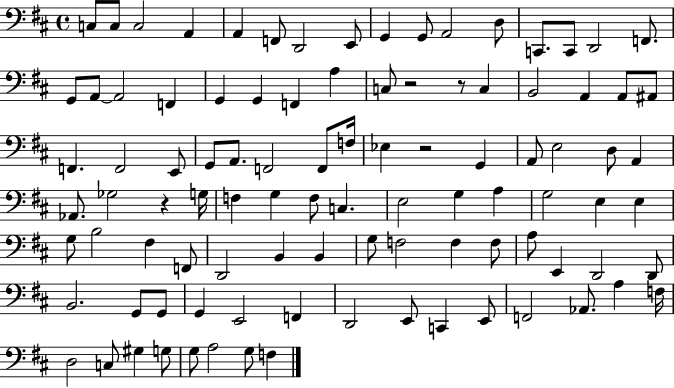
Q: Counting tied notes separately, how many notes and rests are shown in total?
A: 98